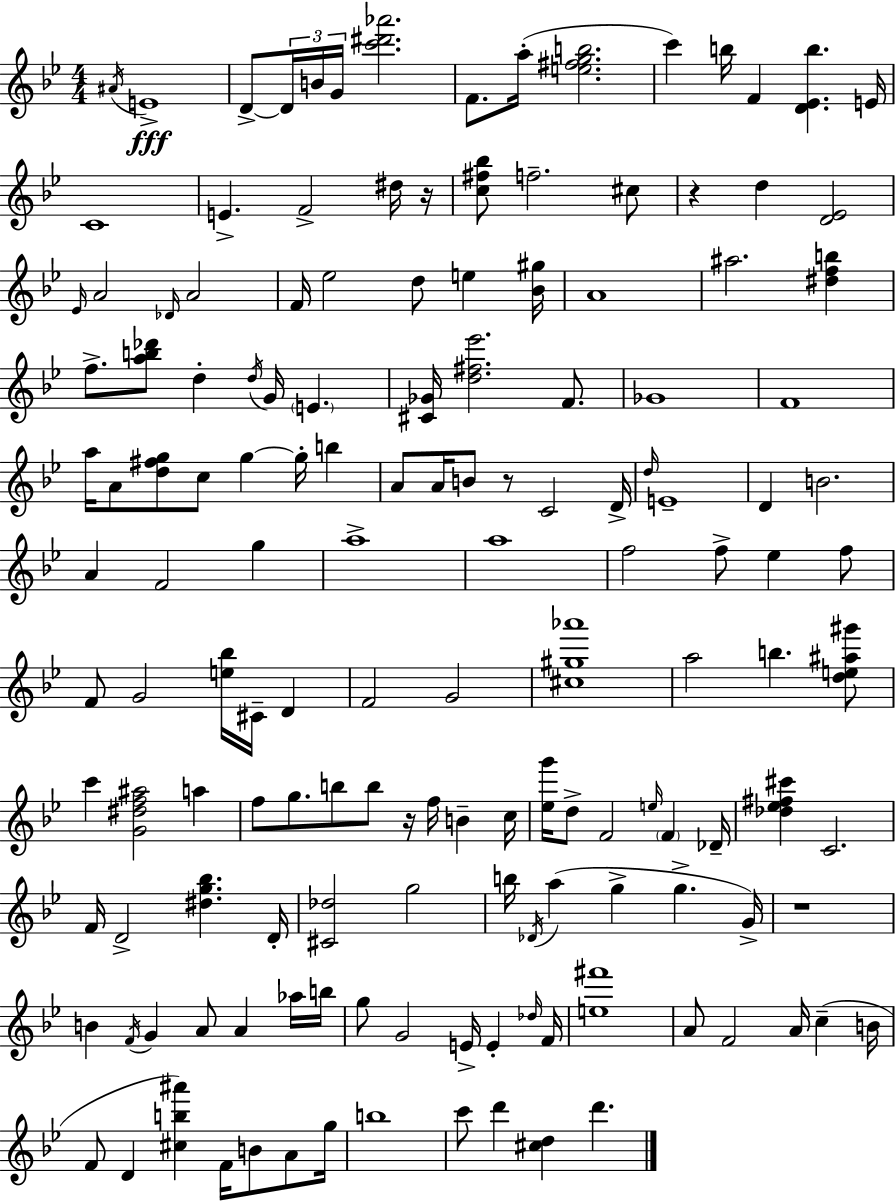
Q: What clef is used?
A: treble